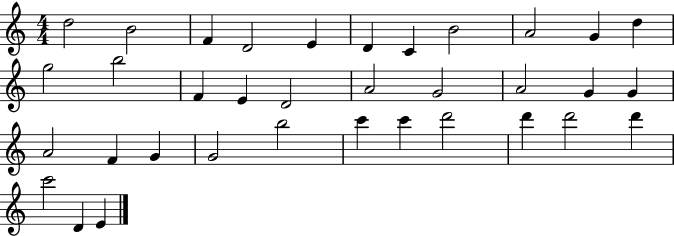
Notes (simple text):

D5/h B4/h F4/q D4/h E4/q D4/q C4/q B4/h A4/h G4/q D5/q G5/h B5/h F4/q E4/q D4/h A4/h G4/h A4/h G4/q G4/q A4/h F4/q G4/q G4/h B5/h C6/q C6/q D6/h D6/q D6/h D6/q C6/h D4/q E4/q